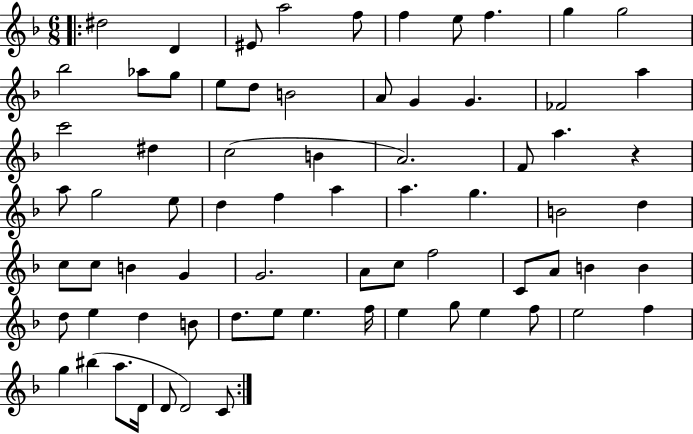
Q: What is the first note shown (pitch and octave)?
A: D#5